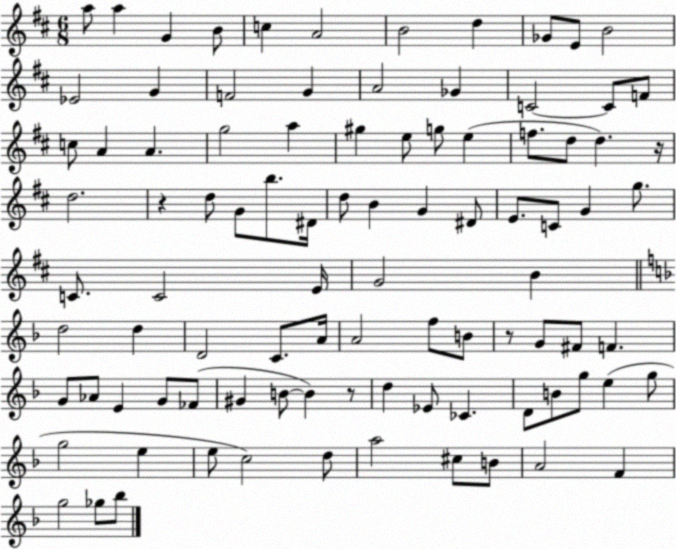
X:1
T:
M:6/8
L:1/8
K:D
a a2 G2 B | =c2 A4 | B4 d2 | _G E B4 |
_E4 G2 | =F4 G2 | A4 _G2 | =C4- =C =F |
=c A2 A3 | g4 a2 | ^g2 e =g (e2 | =f3/2 d d3) z/2 |
d6 | z2 d G b3/2 ^D/2 | d B2 G2 ^D | E3/2 =C G2 g3/2 |
=C3/2 =C4 E/2 | G4 B2 ||
K:F
d4 d2 | D4 C3/2 A/2 | A4 f =B | z G ^F =F3 |
G _A E2 G (_F | ^G2 =B- =B2) z | d2 _E _C3 | D =B g (e2 g |
g4 e2 | e c4) d | a4 ^c =B | A4 F2 |
g4 _g b |]